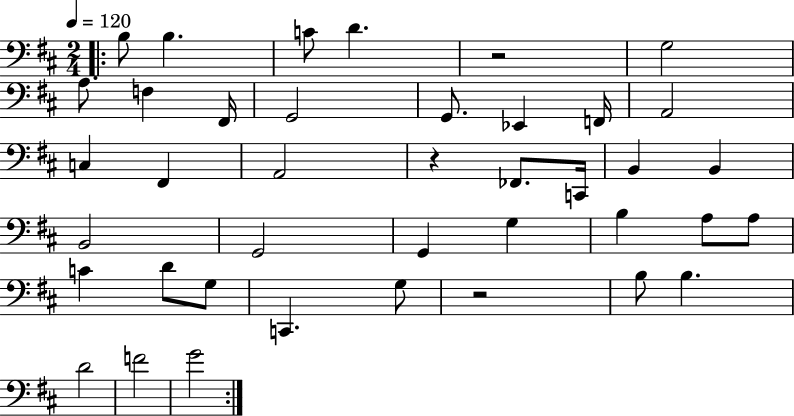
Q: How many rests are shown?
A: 3